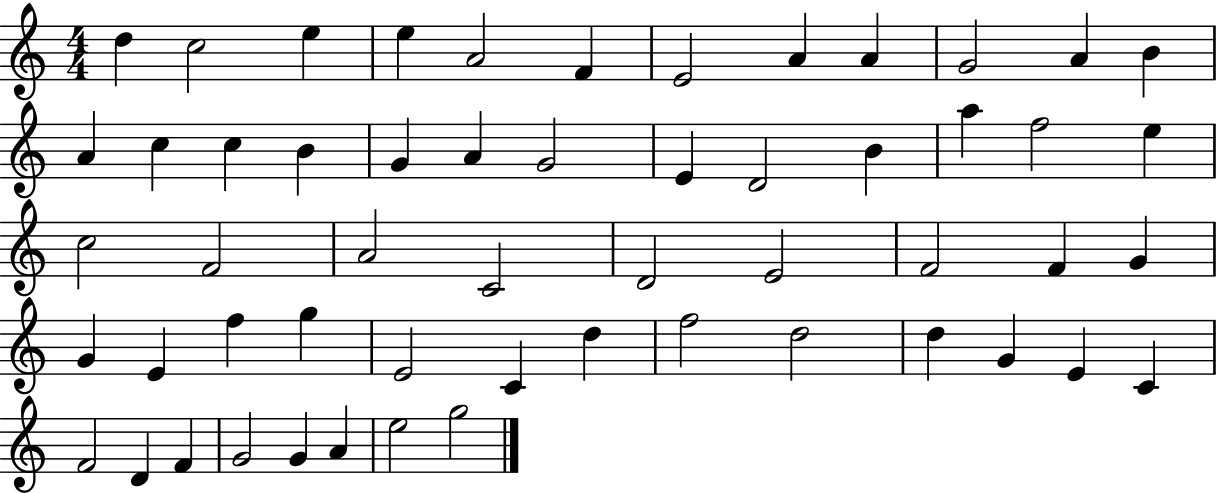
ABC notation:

X:1
T:
M:4/4
L:1/8
K:C
d2 c4 e2 | e2 A4 F2 | E4 A2 A2 | G4 A2 B2 |
A2 c2 c2 B2 | G2 A2 G4 | E2 D4 B2 | a2 f4 e2 |
c4 F4 | A4 C4 | D4 E4 | F4 F2 G2 |
G2 E2 f2 g2 | E4 C2 d2 | f4 d4 | d2 G2 E2 C2 |
F4 D2 F2 | G4 G2 A2 | e4 g4 |]